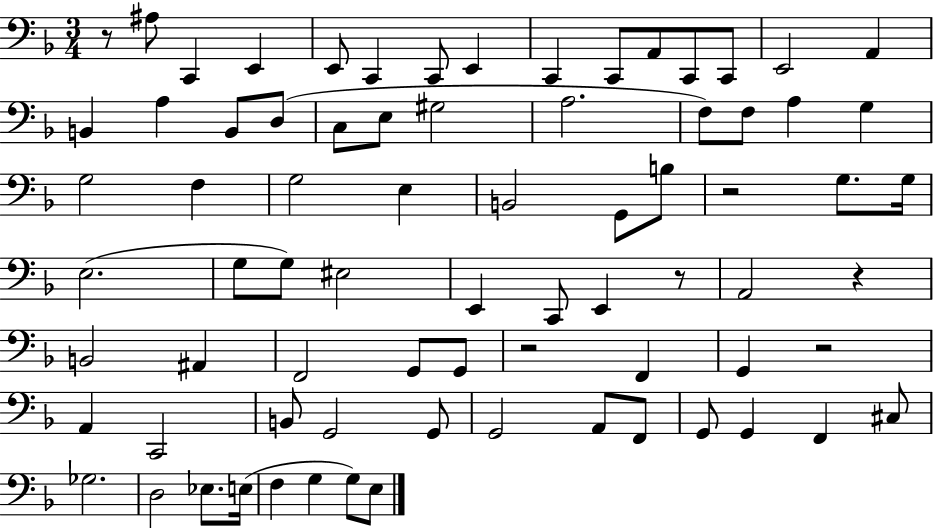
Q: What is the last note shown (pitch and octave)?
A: E3